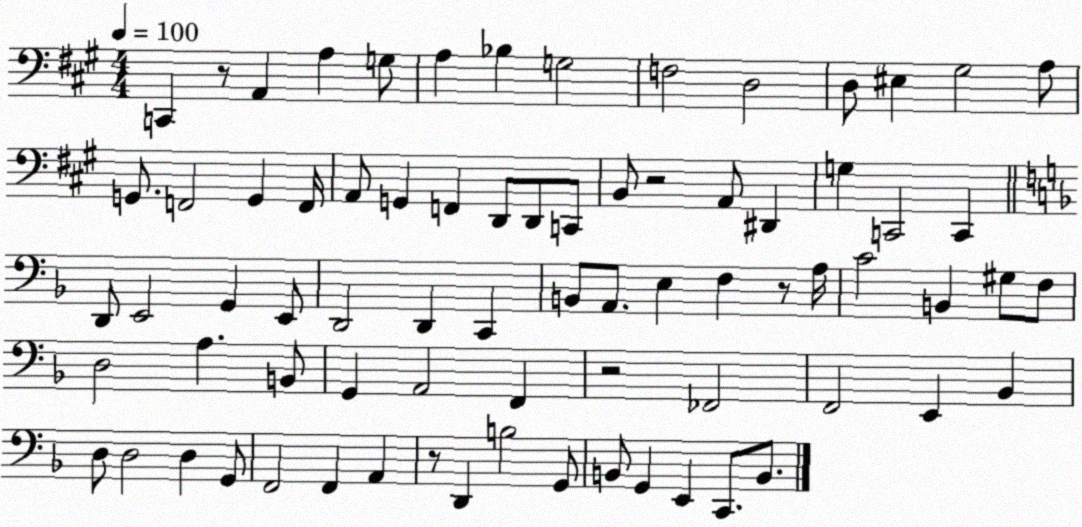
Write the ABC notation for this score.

X:1
T:
M:4/4
L:1/8
Q:1/4=100
K:A clef=bass
=C,,2 z A,,2 A,2 =G, | A,2 _B,2 =G,4 | =F,4 D,4 | D, ^E,2 G,4 A, |
=G,,3/2 =F,,4 =G,,2 =F,,/2 | A,, =G,,2 =F,,2 D,, D,, =C,, | B,, z4 A,, ^D,,2 | =G,2 =C,,4 =C,,2 ||
K:F clef=bass
D,, E,,4 G,,2 E,, | D,,4 D,,2 C,,2 | =B,, A,,3/2 E,2 F,2 z A,/2 | C4 =B,,2 ^G, F, |
D,4 A,3 =B,, | G,,2 A,,4 F,,2 | z4 _F,,4 | F,,4 E,,2 B,,2 |
D, D,4 D,2 G,, | F,,4 F,,2 A,,2 | z D,,2 =B,4 G,, | =B,, G,,2 E,,2 C,,3/2 =B,,3/2 |]